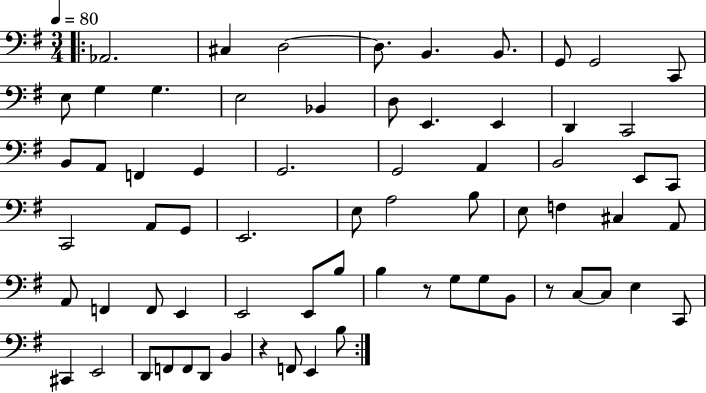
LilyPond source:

{
  \clef bass
  \numericTimeSignature
  \time 3/4
  \key g \major
  \tempo 4 = 80
  \repeat volta 2 { \bar ".|:" aes,2. | cis4 d2~ | d8. b,4. b,8. | g,8 g,2 c,8 | \break e8 g4 g4. | e2 bes,4 | d8 e,4. e,4 | d,4 c,2 | \break b,8 a,8 f,4 g,4 | g,2. | g,2 a,4 | b,2 e,8 c,8 | \break c,2 a,8 g,8 | e,2. | e8 a2 b8 | e8 f4 cis4 a,8 | \break a,8 f,4 f,8 e,4 | e,2 e,8 b8 | b4 r8 g8 g8 b,8 | r8 c8~ c8 e4 c,8 | \break cis,4 e,2 | d,8 f,8 f,8 d,8 b,4 | r4 f,8 e,4 b8 | }
}